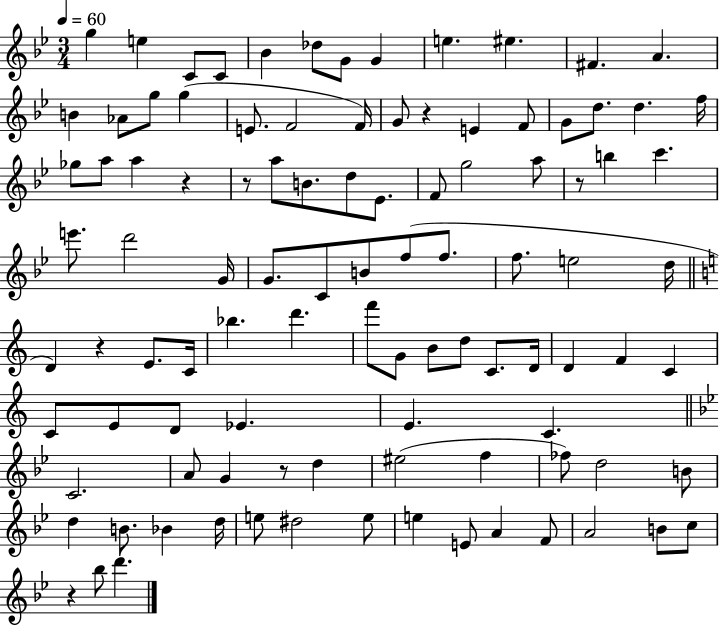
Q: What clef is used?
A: treble